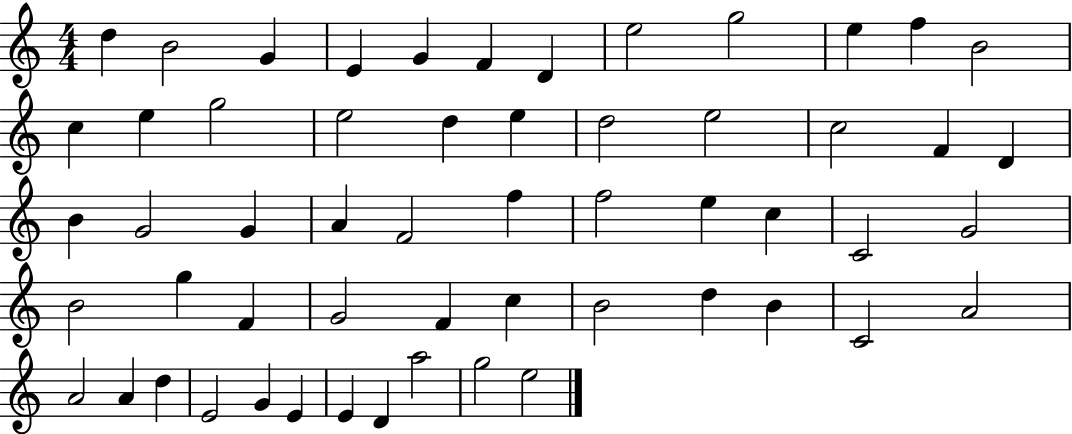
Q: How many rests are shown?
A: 0